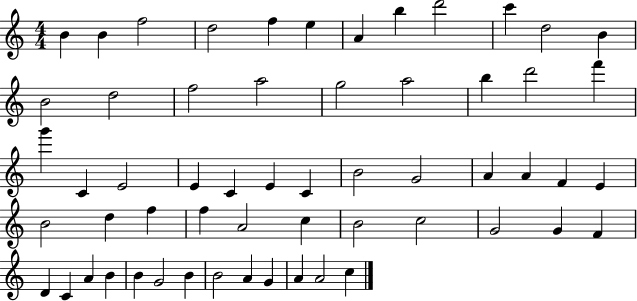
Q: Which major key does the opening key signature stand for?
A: C major